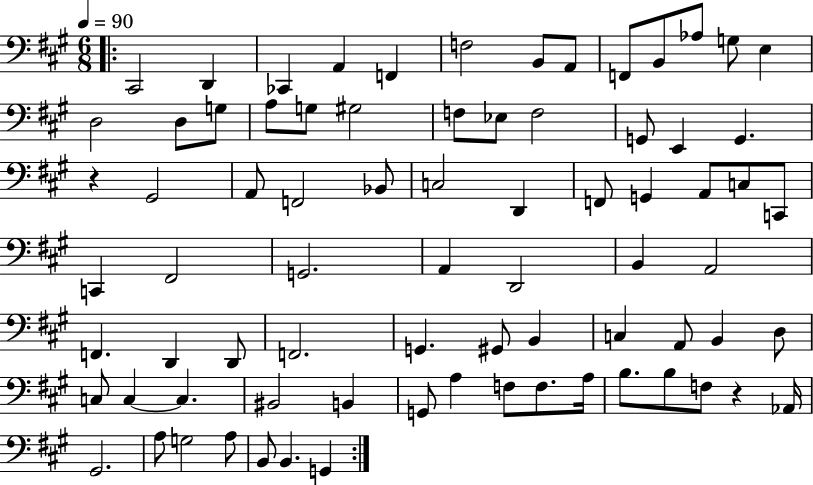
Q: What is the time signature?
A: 6/8